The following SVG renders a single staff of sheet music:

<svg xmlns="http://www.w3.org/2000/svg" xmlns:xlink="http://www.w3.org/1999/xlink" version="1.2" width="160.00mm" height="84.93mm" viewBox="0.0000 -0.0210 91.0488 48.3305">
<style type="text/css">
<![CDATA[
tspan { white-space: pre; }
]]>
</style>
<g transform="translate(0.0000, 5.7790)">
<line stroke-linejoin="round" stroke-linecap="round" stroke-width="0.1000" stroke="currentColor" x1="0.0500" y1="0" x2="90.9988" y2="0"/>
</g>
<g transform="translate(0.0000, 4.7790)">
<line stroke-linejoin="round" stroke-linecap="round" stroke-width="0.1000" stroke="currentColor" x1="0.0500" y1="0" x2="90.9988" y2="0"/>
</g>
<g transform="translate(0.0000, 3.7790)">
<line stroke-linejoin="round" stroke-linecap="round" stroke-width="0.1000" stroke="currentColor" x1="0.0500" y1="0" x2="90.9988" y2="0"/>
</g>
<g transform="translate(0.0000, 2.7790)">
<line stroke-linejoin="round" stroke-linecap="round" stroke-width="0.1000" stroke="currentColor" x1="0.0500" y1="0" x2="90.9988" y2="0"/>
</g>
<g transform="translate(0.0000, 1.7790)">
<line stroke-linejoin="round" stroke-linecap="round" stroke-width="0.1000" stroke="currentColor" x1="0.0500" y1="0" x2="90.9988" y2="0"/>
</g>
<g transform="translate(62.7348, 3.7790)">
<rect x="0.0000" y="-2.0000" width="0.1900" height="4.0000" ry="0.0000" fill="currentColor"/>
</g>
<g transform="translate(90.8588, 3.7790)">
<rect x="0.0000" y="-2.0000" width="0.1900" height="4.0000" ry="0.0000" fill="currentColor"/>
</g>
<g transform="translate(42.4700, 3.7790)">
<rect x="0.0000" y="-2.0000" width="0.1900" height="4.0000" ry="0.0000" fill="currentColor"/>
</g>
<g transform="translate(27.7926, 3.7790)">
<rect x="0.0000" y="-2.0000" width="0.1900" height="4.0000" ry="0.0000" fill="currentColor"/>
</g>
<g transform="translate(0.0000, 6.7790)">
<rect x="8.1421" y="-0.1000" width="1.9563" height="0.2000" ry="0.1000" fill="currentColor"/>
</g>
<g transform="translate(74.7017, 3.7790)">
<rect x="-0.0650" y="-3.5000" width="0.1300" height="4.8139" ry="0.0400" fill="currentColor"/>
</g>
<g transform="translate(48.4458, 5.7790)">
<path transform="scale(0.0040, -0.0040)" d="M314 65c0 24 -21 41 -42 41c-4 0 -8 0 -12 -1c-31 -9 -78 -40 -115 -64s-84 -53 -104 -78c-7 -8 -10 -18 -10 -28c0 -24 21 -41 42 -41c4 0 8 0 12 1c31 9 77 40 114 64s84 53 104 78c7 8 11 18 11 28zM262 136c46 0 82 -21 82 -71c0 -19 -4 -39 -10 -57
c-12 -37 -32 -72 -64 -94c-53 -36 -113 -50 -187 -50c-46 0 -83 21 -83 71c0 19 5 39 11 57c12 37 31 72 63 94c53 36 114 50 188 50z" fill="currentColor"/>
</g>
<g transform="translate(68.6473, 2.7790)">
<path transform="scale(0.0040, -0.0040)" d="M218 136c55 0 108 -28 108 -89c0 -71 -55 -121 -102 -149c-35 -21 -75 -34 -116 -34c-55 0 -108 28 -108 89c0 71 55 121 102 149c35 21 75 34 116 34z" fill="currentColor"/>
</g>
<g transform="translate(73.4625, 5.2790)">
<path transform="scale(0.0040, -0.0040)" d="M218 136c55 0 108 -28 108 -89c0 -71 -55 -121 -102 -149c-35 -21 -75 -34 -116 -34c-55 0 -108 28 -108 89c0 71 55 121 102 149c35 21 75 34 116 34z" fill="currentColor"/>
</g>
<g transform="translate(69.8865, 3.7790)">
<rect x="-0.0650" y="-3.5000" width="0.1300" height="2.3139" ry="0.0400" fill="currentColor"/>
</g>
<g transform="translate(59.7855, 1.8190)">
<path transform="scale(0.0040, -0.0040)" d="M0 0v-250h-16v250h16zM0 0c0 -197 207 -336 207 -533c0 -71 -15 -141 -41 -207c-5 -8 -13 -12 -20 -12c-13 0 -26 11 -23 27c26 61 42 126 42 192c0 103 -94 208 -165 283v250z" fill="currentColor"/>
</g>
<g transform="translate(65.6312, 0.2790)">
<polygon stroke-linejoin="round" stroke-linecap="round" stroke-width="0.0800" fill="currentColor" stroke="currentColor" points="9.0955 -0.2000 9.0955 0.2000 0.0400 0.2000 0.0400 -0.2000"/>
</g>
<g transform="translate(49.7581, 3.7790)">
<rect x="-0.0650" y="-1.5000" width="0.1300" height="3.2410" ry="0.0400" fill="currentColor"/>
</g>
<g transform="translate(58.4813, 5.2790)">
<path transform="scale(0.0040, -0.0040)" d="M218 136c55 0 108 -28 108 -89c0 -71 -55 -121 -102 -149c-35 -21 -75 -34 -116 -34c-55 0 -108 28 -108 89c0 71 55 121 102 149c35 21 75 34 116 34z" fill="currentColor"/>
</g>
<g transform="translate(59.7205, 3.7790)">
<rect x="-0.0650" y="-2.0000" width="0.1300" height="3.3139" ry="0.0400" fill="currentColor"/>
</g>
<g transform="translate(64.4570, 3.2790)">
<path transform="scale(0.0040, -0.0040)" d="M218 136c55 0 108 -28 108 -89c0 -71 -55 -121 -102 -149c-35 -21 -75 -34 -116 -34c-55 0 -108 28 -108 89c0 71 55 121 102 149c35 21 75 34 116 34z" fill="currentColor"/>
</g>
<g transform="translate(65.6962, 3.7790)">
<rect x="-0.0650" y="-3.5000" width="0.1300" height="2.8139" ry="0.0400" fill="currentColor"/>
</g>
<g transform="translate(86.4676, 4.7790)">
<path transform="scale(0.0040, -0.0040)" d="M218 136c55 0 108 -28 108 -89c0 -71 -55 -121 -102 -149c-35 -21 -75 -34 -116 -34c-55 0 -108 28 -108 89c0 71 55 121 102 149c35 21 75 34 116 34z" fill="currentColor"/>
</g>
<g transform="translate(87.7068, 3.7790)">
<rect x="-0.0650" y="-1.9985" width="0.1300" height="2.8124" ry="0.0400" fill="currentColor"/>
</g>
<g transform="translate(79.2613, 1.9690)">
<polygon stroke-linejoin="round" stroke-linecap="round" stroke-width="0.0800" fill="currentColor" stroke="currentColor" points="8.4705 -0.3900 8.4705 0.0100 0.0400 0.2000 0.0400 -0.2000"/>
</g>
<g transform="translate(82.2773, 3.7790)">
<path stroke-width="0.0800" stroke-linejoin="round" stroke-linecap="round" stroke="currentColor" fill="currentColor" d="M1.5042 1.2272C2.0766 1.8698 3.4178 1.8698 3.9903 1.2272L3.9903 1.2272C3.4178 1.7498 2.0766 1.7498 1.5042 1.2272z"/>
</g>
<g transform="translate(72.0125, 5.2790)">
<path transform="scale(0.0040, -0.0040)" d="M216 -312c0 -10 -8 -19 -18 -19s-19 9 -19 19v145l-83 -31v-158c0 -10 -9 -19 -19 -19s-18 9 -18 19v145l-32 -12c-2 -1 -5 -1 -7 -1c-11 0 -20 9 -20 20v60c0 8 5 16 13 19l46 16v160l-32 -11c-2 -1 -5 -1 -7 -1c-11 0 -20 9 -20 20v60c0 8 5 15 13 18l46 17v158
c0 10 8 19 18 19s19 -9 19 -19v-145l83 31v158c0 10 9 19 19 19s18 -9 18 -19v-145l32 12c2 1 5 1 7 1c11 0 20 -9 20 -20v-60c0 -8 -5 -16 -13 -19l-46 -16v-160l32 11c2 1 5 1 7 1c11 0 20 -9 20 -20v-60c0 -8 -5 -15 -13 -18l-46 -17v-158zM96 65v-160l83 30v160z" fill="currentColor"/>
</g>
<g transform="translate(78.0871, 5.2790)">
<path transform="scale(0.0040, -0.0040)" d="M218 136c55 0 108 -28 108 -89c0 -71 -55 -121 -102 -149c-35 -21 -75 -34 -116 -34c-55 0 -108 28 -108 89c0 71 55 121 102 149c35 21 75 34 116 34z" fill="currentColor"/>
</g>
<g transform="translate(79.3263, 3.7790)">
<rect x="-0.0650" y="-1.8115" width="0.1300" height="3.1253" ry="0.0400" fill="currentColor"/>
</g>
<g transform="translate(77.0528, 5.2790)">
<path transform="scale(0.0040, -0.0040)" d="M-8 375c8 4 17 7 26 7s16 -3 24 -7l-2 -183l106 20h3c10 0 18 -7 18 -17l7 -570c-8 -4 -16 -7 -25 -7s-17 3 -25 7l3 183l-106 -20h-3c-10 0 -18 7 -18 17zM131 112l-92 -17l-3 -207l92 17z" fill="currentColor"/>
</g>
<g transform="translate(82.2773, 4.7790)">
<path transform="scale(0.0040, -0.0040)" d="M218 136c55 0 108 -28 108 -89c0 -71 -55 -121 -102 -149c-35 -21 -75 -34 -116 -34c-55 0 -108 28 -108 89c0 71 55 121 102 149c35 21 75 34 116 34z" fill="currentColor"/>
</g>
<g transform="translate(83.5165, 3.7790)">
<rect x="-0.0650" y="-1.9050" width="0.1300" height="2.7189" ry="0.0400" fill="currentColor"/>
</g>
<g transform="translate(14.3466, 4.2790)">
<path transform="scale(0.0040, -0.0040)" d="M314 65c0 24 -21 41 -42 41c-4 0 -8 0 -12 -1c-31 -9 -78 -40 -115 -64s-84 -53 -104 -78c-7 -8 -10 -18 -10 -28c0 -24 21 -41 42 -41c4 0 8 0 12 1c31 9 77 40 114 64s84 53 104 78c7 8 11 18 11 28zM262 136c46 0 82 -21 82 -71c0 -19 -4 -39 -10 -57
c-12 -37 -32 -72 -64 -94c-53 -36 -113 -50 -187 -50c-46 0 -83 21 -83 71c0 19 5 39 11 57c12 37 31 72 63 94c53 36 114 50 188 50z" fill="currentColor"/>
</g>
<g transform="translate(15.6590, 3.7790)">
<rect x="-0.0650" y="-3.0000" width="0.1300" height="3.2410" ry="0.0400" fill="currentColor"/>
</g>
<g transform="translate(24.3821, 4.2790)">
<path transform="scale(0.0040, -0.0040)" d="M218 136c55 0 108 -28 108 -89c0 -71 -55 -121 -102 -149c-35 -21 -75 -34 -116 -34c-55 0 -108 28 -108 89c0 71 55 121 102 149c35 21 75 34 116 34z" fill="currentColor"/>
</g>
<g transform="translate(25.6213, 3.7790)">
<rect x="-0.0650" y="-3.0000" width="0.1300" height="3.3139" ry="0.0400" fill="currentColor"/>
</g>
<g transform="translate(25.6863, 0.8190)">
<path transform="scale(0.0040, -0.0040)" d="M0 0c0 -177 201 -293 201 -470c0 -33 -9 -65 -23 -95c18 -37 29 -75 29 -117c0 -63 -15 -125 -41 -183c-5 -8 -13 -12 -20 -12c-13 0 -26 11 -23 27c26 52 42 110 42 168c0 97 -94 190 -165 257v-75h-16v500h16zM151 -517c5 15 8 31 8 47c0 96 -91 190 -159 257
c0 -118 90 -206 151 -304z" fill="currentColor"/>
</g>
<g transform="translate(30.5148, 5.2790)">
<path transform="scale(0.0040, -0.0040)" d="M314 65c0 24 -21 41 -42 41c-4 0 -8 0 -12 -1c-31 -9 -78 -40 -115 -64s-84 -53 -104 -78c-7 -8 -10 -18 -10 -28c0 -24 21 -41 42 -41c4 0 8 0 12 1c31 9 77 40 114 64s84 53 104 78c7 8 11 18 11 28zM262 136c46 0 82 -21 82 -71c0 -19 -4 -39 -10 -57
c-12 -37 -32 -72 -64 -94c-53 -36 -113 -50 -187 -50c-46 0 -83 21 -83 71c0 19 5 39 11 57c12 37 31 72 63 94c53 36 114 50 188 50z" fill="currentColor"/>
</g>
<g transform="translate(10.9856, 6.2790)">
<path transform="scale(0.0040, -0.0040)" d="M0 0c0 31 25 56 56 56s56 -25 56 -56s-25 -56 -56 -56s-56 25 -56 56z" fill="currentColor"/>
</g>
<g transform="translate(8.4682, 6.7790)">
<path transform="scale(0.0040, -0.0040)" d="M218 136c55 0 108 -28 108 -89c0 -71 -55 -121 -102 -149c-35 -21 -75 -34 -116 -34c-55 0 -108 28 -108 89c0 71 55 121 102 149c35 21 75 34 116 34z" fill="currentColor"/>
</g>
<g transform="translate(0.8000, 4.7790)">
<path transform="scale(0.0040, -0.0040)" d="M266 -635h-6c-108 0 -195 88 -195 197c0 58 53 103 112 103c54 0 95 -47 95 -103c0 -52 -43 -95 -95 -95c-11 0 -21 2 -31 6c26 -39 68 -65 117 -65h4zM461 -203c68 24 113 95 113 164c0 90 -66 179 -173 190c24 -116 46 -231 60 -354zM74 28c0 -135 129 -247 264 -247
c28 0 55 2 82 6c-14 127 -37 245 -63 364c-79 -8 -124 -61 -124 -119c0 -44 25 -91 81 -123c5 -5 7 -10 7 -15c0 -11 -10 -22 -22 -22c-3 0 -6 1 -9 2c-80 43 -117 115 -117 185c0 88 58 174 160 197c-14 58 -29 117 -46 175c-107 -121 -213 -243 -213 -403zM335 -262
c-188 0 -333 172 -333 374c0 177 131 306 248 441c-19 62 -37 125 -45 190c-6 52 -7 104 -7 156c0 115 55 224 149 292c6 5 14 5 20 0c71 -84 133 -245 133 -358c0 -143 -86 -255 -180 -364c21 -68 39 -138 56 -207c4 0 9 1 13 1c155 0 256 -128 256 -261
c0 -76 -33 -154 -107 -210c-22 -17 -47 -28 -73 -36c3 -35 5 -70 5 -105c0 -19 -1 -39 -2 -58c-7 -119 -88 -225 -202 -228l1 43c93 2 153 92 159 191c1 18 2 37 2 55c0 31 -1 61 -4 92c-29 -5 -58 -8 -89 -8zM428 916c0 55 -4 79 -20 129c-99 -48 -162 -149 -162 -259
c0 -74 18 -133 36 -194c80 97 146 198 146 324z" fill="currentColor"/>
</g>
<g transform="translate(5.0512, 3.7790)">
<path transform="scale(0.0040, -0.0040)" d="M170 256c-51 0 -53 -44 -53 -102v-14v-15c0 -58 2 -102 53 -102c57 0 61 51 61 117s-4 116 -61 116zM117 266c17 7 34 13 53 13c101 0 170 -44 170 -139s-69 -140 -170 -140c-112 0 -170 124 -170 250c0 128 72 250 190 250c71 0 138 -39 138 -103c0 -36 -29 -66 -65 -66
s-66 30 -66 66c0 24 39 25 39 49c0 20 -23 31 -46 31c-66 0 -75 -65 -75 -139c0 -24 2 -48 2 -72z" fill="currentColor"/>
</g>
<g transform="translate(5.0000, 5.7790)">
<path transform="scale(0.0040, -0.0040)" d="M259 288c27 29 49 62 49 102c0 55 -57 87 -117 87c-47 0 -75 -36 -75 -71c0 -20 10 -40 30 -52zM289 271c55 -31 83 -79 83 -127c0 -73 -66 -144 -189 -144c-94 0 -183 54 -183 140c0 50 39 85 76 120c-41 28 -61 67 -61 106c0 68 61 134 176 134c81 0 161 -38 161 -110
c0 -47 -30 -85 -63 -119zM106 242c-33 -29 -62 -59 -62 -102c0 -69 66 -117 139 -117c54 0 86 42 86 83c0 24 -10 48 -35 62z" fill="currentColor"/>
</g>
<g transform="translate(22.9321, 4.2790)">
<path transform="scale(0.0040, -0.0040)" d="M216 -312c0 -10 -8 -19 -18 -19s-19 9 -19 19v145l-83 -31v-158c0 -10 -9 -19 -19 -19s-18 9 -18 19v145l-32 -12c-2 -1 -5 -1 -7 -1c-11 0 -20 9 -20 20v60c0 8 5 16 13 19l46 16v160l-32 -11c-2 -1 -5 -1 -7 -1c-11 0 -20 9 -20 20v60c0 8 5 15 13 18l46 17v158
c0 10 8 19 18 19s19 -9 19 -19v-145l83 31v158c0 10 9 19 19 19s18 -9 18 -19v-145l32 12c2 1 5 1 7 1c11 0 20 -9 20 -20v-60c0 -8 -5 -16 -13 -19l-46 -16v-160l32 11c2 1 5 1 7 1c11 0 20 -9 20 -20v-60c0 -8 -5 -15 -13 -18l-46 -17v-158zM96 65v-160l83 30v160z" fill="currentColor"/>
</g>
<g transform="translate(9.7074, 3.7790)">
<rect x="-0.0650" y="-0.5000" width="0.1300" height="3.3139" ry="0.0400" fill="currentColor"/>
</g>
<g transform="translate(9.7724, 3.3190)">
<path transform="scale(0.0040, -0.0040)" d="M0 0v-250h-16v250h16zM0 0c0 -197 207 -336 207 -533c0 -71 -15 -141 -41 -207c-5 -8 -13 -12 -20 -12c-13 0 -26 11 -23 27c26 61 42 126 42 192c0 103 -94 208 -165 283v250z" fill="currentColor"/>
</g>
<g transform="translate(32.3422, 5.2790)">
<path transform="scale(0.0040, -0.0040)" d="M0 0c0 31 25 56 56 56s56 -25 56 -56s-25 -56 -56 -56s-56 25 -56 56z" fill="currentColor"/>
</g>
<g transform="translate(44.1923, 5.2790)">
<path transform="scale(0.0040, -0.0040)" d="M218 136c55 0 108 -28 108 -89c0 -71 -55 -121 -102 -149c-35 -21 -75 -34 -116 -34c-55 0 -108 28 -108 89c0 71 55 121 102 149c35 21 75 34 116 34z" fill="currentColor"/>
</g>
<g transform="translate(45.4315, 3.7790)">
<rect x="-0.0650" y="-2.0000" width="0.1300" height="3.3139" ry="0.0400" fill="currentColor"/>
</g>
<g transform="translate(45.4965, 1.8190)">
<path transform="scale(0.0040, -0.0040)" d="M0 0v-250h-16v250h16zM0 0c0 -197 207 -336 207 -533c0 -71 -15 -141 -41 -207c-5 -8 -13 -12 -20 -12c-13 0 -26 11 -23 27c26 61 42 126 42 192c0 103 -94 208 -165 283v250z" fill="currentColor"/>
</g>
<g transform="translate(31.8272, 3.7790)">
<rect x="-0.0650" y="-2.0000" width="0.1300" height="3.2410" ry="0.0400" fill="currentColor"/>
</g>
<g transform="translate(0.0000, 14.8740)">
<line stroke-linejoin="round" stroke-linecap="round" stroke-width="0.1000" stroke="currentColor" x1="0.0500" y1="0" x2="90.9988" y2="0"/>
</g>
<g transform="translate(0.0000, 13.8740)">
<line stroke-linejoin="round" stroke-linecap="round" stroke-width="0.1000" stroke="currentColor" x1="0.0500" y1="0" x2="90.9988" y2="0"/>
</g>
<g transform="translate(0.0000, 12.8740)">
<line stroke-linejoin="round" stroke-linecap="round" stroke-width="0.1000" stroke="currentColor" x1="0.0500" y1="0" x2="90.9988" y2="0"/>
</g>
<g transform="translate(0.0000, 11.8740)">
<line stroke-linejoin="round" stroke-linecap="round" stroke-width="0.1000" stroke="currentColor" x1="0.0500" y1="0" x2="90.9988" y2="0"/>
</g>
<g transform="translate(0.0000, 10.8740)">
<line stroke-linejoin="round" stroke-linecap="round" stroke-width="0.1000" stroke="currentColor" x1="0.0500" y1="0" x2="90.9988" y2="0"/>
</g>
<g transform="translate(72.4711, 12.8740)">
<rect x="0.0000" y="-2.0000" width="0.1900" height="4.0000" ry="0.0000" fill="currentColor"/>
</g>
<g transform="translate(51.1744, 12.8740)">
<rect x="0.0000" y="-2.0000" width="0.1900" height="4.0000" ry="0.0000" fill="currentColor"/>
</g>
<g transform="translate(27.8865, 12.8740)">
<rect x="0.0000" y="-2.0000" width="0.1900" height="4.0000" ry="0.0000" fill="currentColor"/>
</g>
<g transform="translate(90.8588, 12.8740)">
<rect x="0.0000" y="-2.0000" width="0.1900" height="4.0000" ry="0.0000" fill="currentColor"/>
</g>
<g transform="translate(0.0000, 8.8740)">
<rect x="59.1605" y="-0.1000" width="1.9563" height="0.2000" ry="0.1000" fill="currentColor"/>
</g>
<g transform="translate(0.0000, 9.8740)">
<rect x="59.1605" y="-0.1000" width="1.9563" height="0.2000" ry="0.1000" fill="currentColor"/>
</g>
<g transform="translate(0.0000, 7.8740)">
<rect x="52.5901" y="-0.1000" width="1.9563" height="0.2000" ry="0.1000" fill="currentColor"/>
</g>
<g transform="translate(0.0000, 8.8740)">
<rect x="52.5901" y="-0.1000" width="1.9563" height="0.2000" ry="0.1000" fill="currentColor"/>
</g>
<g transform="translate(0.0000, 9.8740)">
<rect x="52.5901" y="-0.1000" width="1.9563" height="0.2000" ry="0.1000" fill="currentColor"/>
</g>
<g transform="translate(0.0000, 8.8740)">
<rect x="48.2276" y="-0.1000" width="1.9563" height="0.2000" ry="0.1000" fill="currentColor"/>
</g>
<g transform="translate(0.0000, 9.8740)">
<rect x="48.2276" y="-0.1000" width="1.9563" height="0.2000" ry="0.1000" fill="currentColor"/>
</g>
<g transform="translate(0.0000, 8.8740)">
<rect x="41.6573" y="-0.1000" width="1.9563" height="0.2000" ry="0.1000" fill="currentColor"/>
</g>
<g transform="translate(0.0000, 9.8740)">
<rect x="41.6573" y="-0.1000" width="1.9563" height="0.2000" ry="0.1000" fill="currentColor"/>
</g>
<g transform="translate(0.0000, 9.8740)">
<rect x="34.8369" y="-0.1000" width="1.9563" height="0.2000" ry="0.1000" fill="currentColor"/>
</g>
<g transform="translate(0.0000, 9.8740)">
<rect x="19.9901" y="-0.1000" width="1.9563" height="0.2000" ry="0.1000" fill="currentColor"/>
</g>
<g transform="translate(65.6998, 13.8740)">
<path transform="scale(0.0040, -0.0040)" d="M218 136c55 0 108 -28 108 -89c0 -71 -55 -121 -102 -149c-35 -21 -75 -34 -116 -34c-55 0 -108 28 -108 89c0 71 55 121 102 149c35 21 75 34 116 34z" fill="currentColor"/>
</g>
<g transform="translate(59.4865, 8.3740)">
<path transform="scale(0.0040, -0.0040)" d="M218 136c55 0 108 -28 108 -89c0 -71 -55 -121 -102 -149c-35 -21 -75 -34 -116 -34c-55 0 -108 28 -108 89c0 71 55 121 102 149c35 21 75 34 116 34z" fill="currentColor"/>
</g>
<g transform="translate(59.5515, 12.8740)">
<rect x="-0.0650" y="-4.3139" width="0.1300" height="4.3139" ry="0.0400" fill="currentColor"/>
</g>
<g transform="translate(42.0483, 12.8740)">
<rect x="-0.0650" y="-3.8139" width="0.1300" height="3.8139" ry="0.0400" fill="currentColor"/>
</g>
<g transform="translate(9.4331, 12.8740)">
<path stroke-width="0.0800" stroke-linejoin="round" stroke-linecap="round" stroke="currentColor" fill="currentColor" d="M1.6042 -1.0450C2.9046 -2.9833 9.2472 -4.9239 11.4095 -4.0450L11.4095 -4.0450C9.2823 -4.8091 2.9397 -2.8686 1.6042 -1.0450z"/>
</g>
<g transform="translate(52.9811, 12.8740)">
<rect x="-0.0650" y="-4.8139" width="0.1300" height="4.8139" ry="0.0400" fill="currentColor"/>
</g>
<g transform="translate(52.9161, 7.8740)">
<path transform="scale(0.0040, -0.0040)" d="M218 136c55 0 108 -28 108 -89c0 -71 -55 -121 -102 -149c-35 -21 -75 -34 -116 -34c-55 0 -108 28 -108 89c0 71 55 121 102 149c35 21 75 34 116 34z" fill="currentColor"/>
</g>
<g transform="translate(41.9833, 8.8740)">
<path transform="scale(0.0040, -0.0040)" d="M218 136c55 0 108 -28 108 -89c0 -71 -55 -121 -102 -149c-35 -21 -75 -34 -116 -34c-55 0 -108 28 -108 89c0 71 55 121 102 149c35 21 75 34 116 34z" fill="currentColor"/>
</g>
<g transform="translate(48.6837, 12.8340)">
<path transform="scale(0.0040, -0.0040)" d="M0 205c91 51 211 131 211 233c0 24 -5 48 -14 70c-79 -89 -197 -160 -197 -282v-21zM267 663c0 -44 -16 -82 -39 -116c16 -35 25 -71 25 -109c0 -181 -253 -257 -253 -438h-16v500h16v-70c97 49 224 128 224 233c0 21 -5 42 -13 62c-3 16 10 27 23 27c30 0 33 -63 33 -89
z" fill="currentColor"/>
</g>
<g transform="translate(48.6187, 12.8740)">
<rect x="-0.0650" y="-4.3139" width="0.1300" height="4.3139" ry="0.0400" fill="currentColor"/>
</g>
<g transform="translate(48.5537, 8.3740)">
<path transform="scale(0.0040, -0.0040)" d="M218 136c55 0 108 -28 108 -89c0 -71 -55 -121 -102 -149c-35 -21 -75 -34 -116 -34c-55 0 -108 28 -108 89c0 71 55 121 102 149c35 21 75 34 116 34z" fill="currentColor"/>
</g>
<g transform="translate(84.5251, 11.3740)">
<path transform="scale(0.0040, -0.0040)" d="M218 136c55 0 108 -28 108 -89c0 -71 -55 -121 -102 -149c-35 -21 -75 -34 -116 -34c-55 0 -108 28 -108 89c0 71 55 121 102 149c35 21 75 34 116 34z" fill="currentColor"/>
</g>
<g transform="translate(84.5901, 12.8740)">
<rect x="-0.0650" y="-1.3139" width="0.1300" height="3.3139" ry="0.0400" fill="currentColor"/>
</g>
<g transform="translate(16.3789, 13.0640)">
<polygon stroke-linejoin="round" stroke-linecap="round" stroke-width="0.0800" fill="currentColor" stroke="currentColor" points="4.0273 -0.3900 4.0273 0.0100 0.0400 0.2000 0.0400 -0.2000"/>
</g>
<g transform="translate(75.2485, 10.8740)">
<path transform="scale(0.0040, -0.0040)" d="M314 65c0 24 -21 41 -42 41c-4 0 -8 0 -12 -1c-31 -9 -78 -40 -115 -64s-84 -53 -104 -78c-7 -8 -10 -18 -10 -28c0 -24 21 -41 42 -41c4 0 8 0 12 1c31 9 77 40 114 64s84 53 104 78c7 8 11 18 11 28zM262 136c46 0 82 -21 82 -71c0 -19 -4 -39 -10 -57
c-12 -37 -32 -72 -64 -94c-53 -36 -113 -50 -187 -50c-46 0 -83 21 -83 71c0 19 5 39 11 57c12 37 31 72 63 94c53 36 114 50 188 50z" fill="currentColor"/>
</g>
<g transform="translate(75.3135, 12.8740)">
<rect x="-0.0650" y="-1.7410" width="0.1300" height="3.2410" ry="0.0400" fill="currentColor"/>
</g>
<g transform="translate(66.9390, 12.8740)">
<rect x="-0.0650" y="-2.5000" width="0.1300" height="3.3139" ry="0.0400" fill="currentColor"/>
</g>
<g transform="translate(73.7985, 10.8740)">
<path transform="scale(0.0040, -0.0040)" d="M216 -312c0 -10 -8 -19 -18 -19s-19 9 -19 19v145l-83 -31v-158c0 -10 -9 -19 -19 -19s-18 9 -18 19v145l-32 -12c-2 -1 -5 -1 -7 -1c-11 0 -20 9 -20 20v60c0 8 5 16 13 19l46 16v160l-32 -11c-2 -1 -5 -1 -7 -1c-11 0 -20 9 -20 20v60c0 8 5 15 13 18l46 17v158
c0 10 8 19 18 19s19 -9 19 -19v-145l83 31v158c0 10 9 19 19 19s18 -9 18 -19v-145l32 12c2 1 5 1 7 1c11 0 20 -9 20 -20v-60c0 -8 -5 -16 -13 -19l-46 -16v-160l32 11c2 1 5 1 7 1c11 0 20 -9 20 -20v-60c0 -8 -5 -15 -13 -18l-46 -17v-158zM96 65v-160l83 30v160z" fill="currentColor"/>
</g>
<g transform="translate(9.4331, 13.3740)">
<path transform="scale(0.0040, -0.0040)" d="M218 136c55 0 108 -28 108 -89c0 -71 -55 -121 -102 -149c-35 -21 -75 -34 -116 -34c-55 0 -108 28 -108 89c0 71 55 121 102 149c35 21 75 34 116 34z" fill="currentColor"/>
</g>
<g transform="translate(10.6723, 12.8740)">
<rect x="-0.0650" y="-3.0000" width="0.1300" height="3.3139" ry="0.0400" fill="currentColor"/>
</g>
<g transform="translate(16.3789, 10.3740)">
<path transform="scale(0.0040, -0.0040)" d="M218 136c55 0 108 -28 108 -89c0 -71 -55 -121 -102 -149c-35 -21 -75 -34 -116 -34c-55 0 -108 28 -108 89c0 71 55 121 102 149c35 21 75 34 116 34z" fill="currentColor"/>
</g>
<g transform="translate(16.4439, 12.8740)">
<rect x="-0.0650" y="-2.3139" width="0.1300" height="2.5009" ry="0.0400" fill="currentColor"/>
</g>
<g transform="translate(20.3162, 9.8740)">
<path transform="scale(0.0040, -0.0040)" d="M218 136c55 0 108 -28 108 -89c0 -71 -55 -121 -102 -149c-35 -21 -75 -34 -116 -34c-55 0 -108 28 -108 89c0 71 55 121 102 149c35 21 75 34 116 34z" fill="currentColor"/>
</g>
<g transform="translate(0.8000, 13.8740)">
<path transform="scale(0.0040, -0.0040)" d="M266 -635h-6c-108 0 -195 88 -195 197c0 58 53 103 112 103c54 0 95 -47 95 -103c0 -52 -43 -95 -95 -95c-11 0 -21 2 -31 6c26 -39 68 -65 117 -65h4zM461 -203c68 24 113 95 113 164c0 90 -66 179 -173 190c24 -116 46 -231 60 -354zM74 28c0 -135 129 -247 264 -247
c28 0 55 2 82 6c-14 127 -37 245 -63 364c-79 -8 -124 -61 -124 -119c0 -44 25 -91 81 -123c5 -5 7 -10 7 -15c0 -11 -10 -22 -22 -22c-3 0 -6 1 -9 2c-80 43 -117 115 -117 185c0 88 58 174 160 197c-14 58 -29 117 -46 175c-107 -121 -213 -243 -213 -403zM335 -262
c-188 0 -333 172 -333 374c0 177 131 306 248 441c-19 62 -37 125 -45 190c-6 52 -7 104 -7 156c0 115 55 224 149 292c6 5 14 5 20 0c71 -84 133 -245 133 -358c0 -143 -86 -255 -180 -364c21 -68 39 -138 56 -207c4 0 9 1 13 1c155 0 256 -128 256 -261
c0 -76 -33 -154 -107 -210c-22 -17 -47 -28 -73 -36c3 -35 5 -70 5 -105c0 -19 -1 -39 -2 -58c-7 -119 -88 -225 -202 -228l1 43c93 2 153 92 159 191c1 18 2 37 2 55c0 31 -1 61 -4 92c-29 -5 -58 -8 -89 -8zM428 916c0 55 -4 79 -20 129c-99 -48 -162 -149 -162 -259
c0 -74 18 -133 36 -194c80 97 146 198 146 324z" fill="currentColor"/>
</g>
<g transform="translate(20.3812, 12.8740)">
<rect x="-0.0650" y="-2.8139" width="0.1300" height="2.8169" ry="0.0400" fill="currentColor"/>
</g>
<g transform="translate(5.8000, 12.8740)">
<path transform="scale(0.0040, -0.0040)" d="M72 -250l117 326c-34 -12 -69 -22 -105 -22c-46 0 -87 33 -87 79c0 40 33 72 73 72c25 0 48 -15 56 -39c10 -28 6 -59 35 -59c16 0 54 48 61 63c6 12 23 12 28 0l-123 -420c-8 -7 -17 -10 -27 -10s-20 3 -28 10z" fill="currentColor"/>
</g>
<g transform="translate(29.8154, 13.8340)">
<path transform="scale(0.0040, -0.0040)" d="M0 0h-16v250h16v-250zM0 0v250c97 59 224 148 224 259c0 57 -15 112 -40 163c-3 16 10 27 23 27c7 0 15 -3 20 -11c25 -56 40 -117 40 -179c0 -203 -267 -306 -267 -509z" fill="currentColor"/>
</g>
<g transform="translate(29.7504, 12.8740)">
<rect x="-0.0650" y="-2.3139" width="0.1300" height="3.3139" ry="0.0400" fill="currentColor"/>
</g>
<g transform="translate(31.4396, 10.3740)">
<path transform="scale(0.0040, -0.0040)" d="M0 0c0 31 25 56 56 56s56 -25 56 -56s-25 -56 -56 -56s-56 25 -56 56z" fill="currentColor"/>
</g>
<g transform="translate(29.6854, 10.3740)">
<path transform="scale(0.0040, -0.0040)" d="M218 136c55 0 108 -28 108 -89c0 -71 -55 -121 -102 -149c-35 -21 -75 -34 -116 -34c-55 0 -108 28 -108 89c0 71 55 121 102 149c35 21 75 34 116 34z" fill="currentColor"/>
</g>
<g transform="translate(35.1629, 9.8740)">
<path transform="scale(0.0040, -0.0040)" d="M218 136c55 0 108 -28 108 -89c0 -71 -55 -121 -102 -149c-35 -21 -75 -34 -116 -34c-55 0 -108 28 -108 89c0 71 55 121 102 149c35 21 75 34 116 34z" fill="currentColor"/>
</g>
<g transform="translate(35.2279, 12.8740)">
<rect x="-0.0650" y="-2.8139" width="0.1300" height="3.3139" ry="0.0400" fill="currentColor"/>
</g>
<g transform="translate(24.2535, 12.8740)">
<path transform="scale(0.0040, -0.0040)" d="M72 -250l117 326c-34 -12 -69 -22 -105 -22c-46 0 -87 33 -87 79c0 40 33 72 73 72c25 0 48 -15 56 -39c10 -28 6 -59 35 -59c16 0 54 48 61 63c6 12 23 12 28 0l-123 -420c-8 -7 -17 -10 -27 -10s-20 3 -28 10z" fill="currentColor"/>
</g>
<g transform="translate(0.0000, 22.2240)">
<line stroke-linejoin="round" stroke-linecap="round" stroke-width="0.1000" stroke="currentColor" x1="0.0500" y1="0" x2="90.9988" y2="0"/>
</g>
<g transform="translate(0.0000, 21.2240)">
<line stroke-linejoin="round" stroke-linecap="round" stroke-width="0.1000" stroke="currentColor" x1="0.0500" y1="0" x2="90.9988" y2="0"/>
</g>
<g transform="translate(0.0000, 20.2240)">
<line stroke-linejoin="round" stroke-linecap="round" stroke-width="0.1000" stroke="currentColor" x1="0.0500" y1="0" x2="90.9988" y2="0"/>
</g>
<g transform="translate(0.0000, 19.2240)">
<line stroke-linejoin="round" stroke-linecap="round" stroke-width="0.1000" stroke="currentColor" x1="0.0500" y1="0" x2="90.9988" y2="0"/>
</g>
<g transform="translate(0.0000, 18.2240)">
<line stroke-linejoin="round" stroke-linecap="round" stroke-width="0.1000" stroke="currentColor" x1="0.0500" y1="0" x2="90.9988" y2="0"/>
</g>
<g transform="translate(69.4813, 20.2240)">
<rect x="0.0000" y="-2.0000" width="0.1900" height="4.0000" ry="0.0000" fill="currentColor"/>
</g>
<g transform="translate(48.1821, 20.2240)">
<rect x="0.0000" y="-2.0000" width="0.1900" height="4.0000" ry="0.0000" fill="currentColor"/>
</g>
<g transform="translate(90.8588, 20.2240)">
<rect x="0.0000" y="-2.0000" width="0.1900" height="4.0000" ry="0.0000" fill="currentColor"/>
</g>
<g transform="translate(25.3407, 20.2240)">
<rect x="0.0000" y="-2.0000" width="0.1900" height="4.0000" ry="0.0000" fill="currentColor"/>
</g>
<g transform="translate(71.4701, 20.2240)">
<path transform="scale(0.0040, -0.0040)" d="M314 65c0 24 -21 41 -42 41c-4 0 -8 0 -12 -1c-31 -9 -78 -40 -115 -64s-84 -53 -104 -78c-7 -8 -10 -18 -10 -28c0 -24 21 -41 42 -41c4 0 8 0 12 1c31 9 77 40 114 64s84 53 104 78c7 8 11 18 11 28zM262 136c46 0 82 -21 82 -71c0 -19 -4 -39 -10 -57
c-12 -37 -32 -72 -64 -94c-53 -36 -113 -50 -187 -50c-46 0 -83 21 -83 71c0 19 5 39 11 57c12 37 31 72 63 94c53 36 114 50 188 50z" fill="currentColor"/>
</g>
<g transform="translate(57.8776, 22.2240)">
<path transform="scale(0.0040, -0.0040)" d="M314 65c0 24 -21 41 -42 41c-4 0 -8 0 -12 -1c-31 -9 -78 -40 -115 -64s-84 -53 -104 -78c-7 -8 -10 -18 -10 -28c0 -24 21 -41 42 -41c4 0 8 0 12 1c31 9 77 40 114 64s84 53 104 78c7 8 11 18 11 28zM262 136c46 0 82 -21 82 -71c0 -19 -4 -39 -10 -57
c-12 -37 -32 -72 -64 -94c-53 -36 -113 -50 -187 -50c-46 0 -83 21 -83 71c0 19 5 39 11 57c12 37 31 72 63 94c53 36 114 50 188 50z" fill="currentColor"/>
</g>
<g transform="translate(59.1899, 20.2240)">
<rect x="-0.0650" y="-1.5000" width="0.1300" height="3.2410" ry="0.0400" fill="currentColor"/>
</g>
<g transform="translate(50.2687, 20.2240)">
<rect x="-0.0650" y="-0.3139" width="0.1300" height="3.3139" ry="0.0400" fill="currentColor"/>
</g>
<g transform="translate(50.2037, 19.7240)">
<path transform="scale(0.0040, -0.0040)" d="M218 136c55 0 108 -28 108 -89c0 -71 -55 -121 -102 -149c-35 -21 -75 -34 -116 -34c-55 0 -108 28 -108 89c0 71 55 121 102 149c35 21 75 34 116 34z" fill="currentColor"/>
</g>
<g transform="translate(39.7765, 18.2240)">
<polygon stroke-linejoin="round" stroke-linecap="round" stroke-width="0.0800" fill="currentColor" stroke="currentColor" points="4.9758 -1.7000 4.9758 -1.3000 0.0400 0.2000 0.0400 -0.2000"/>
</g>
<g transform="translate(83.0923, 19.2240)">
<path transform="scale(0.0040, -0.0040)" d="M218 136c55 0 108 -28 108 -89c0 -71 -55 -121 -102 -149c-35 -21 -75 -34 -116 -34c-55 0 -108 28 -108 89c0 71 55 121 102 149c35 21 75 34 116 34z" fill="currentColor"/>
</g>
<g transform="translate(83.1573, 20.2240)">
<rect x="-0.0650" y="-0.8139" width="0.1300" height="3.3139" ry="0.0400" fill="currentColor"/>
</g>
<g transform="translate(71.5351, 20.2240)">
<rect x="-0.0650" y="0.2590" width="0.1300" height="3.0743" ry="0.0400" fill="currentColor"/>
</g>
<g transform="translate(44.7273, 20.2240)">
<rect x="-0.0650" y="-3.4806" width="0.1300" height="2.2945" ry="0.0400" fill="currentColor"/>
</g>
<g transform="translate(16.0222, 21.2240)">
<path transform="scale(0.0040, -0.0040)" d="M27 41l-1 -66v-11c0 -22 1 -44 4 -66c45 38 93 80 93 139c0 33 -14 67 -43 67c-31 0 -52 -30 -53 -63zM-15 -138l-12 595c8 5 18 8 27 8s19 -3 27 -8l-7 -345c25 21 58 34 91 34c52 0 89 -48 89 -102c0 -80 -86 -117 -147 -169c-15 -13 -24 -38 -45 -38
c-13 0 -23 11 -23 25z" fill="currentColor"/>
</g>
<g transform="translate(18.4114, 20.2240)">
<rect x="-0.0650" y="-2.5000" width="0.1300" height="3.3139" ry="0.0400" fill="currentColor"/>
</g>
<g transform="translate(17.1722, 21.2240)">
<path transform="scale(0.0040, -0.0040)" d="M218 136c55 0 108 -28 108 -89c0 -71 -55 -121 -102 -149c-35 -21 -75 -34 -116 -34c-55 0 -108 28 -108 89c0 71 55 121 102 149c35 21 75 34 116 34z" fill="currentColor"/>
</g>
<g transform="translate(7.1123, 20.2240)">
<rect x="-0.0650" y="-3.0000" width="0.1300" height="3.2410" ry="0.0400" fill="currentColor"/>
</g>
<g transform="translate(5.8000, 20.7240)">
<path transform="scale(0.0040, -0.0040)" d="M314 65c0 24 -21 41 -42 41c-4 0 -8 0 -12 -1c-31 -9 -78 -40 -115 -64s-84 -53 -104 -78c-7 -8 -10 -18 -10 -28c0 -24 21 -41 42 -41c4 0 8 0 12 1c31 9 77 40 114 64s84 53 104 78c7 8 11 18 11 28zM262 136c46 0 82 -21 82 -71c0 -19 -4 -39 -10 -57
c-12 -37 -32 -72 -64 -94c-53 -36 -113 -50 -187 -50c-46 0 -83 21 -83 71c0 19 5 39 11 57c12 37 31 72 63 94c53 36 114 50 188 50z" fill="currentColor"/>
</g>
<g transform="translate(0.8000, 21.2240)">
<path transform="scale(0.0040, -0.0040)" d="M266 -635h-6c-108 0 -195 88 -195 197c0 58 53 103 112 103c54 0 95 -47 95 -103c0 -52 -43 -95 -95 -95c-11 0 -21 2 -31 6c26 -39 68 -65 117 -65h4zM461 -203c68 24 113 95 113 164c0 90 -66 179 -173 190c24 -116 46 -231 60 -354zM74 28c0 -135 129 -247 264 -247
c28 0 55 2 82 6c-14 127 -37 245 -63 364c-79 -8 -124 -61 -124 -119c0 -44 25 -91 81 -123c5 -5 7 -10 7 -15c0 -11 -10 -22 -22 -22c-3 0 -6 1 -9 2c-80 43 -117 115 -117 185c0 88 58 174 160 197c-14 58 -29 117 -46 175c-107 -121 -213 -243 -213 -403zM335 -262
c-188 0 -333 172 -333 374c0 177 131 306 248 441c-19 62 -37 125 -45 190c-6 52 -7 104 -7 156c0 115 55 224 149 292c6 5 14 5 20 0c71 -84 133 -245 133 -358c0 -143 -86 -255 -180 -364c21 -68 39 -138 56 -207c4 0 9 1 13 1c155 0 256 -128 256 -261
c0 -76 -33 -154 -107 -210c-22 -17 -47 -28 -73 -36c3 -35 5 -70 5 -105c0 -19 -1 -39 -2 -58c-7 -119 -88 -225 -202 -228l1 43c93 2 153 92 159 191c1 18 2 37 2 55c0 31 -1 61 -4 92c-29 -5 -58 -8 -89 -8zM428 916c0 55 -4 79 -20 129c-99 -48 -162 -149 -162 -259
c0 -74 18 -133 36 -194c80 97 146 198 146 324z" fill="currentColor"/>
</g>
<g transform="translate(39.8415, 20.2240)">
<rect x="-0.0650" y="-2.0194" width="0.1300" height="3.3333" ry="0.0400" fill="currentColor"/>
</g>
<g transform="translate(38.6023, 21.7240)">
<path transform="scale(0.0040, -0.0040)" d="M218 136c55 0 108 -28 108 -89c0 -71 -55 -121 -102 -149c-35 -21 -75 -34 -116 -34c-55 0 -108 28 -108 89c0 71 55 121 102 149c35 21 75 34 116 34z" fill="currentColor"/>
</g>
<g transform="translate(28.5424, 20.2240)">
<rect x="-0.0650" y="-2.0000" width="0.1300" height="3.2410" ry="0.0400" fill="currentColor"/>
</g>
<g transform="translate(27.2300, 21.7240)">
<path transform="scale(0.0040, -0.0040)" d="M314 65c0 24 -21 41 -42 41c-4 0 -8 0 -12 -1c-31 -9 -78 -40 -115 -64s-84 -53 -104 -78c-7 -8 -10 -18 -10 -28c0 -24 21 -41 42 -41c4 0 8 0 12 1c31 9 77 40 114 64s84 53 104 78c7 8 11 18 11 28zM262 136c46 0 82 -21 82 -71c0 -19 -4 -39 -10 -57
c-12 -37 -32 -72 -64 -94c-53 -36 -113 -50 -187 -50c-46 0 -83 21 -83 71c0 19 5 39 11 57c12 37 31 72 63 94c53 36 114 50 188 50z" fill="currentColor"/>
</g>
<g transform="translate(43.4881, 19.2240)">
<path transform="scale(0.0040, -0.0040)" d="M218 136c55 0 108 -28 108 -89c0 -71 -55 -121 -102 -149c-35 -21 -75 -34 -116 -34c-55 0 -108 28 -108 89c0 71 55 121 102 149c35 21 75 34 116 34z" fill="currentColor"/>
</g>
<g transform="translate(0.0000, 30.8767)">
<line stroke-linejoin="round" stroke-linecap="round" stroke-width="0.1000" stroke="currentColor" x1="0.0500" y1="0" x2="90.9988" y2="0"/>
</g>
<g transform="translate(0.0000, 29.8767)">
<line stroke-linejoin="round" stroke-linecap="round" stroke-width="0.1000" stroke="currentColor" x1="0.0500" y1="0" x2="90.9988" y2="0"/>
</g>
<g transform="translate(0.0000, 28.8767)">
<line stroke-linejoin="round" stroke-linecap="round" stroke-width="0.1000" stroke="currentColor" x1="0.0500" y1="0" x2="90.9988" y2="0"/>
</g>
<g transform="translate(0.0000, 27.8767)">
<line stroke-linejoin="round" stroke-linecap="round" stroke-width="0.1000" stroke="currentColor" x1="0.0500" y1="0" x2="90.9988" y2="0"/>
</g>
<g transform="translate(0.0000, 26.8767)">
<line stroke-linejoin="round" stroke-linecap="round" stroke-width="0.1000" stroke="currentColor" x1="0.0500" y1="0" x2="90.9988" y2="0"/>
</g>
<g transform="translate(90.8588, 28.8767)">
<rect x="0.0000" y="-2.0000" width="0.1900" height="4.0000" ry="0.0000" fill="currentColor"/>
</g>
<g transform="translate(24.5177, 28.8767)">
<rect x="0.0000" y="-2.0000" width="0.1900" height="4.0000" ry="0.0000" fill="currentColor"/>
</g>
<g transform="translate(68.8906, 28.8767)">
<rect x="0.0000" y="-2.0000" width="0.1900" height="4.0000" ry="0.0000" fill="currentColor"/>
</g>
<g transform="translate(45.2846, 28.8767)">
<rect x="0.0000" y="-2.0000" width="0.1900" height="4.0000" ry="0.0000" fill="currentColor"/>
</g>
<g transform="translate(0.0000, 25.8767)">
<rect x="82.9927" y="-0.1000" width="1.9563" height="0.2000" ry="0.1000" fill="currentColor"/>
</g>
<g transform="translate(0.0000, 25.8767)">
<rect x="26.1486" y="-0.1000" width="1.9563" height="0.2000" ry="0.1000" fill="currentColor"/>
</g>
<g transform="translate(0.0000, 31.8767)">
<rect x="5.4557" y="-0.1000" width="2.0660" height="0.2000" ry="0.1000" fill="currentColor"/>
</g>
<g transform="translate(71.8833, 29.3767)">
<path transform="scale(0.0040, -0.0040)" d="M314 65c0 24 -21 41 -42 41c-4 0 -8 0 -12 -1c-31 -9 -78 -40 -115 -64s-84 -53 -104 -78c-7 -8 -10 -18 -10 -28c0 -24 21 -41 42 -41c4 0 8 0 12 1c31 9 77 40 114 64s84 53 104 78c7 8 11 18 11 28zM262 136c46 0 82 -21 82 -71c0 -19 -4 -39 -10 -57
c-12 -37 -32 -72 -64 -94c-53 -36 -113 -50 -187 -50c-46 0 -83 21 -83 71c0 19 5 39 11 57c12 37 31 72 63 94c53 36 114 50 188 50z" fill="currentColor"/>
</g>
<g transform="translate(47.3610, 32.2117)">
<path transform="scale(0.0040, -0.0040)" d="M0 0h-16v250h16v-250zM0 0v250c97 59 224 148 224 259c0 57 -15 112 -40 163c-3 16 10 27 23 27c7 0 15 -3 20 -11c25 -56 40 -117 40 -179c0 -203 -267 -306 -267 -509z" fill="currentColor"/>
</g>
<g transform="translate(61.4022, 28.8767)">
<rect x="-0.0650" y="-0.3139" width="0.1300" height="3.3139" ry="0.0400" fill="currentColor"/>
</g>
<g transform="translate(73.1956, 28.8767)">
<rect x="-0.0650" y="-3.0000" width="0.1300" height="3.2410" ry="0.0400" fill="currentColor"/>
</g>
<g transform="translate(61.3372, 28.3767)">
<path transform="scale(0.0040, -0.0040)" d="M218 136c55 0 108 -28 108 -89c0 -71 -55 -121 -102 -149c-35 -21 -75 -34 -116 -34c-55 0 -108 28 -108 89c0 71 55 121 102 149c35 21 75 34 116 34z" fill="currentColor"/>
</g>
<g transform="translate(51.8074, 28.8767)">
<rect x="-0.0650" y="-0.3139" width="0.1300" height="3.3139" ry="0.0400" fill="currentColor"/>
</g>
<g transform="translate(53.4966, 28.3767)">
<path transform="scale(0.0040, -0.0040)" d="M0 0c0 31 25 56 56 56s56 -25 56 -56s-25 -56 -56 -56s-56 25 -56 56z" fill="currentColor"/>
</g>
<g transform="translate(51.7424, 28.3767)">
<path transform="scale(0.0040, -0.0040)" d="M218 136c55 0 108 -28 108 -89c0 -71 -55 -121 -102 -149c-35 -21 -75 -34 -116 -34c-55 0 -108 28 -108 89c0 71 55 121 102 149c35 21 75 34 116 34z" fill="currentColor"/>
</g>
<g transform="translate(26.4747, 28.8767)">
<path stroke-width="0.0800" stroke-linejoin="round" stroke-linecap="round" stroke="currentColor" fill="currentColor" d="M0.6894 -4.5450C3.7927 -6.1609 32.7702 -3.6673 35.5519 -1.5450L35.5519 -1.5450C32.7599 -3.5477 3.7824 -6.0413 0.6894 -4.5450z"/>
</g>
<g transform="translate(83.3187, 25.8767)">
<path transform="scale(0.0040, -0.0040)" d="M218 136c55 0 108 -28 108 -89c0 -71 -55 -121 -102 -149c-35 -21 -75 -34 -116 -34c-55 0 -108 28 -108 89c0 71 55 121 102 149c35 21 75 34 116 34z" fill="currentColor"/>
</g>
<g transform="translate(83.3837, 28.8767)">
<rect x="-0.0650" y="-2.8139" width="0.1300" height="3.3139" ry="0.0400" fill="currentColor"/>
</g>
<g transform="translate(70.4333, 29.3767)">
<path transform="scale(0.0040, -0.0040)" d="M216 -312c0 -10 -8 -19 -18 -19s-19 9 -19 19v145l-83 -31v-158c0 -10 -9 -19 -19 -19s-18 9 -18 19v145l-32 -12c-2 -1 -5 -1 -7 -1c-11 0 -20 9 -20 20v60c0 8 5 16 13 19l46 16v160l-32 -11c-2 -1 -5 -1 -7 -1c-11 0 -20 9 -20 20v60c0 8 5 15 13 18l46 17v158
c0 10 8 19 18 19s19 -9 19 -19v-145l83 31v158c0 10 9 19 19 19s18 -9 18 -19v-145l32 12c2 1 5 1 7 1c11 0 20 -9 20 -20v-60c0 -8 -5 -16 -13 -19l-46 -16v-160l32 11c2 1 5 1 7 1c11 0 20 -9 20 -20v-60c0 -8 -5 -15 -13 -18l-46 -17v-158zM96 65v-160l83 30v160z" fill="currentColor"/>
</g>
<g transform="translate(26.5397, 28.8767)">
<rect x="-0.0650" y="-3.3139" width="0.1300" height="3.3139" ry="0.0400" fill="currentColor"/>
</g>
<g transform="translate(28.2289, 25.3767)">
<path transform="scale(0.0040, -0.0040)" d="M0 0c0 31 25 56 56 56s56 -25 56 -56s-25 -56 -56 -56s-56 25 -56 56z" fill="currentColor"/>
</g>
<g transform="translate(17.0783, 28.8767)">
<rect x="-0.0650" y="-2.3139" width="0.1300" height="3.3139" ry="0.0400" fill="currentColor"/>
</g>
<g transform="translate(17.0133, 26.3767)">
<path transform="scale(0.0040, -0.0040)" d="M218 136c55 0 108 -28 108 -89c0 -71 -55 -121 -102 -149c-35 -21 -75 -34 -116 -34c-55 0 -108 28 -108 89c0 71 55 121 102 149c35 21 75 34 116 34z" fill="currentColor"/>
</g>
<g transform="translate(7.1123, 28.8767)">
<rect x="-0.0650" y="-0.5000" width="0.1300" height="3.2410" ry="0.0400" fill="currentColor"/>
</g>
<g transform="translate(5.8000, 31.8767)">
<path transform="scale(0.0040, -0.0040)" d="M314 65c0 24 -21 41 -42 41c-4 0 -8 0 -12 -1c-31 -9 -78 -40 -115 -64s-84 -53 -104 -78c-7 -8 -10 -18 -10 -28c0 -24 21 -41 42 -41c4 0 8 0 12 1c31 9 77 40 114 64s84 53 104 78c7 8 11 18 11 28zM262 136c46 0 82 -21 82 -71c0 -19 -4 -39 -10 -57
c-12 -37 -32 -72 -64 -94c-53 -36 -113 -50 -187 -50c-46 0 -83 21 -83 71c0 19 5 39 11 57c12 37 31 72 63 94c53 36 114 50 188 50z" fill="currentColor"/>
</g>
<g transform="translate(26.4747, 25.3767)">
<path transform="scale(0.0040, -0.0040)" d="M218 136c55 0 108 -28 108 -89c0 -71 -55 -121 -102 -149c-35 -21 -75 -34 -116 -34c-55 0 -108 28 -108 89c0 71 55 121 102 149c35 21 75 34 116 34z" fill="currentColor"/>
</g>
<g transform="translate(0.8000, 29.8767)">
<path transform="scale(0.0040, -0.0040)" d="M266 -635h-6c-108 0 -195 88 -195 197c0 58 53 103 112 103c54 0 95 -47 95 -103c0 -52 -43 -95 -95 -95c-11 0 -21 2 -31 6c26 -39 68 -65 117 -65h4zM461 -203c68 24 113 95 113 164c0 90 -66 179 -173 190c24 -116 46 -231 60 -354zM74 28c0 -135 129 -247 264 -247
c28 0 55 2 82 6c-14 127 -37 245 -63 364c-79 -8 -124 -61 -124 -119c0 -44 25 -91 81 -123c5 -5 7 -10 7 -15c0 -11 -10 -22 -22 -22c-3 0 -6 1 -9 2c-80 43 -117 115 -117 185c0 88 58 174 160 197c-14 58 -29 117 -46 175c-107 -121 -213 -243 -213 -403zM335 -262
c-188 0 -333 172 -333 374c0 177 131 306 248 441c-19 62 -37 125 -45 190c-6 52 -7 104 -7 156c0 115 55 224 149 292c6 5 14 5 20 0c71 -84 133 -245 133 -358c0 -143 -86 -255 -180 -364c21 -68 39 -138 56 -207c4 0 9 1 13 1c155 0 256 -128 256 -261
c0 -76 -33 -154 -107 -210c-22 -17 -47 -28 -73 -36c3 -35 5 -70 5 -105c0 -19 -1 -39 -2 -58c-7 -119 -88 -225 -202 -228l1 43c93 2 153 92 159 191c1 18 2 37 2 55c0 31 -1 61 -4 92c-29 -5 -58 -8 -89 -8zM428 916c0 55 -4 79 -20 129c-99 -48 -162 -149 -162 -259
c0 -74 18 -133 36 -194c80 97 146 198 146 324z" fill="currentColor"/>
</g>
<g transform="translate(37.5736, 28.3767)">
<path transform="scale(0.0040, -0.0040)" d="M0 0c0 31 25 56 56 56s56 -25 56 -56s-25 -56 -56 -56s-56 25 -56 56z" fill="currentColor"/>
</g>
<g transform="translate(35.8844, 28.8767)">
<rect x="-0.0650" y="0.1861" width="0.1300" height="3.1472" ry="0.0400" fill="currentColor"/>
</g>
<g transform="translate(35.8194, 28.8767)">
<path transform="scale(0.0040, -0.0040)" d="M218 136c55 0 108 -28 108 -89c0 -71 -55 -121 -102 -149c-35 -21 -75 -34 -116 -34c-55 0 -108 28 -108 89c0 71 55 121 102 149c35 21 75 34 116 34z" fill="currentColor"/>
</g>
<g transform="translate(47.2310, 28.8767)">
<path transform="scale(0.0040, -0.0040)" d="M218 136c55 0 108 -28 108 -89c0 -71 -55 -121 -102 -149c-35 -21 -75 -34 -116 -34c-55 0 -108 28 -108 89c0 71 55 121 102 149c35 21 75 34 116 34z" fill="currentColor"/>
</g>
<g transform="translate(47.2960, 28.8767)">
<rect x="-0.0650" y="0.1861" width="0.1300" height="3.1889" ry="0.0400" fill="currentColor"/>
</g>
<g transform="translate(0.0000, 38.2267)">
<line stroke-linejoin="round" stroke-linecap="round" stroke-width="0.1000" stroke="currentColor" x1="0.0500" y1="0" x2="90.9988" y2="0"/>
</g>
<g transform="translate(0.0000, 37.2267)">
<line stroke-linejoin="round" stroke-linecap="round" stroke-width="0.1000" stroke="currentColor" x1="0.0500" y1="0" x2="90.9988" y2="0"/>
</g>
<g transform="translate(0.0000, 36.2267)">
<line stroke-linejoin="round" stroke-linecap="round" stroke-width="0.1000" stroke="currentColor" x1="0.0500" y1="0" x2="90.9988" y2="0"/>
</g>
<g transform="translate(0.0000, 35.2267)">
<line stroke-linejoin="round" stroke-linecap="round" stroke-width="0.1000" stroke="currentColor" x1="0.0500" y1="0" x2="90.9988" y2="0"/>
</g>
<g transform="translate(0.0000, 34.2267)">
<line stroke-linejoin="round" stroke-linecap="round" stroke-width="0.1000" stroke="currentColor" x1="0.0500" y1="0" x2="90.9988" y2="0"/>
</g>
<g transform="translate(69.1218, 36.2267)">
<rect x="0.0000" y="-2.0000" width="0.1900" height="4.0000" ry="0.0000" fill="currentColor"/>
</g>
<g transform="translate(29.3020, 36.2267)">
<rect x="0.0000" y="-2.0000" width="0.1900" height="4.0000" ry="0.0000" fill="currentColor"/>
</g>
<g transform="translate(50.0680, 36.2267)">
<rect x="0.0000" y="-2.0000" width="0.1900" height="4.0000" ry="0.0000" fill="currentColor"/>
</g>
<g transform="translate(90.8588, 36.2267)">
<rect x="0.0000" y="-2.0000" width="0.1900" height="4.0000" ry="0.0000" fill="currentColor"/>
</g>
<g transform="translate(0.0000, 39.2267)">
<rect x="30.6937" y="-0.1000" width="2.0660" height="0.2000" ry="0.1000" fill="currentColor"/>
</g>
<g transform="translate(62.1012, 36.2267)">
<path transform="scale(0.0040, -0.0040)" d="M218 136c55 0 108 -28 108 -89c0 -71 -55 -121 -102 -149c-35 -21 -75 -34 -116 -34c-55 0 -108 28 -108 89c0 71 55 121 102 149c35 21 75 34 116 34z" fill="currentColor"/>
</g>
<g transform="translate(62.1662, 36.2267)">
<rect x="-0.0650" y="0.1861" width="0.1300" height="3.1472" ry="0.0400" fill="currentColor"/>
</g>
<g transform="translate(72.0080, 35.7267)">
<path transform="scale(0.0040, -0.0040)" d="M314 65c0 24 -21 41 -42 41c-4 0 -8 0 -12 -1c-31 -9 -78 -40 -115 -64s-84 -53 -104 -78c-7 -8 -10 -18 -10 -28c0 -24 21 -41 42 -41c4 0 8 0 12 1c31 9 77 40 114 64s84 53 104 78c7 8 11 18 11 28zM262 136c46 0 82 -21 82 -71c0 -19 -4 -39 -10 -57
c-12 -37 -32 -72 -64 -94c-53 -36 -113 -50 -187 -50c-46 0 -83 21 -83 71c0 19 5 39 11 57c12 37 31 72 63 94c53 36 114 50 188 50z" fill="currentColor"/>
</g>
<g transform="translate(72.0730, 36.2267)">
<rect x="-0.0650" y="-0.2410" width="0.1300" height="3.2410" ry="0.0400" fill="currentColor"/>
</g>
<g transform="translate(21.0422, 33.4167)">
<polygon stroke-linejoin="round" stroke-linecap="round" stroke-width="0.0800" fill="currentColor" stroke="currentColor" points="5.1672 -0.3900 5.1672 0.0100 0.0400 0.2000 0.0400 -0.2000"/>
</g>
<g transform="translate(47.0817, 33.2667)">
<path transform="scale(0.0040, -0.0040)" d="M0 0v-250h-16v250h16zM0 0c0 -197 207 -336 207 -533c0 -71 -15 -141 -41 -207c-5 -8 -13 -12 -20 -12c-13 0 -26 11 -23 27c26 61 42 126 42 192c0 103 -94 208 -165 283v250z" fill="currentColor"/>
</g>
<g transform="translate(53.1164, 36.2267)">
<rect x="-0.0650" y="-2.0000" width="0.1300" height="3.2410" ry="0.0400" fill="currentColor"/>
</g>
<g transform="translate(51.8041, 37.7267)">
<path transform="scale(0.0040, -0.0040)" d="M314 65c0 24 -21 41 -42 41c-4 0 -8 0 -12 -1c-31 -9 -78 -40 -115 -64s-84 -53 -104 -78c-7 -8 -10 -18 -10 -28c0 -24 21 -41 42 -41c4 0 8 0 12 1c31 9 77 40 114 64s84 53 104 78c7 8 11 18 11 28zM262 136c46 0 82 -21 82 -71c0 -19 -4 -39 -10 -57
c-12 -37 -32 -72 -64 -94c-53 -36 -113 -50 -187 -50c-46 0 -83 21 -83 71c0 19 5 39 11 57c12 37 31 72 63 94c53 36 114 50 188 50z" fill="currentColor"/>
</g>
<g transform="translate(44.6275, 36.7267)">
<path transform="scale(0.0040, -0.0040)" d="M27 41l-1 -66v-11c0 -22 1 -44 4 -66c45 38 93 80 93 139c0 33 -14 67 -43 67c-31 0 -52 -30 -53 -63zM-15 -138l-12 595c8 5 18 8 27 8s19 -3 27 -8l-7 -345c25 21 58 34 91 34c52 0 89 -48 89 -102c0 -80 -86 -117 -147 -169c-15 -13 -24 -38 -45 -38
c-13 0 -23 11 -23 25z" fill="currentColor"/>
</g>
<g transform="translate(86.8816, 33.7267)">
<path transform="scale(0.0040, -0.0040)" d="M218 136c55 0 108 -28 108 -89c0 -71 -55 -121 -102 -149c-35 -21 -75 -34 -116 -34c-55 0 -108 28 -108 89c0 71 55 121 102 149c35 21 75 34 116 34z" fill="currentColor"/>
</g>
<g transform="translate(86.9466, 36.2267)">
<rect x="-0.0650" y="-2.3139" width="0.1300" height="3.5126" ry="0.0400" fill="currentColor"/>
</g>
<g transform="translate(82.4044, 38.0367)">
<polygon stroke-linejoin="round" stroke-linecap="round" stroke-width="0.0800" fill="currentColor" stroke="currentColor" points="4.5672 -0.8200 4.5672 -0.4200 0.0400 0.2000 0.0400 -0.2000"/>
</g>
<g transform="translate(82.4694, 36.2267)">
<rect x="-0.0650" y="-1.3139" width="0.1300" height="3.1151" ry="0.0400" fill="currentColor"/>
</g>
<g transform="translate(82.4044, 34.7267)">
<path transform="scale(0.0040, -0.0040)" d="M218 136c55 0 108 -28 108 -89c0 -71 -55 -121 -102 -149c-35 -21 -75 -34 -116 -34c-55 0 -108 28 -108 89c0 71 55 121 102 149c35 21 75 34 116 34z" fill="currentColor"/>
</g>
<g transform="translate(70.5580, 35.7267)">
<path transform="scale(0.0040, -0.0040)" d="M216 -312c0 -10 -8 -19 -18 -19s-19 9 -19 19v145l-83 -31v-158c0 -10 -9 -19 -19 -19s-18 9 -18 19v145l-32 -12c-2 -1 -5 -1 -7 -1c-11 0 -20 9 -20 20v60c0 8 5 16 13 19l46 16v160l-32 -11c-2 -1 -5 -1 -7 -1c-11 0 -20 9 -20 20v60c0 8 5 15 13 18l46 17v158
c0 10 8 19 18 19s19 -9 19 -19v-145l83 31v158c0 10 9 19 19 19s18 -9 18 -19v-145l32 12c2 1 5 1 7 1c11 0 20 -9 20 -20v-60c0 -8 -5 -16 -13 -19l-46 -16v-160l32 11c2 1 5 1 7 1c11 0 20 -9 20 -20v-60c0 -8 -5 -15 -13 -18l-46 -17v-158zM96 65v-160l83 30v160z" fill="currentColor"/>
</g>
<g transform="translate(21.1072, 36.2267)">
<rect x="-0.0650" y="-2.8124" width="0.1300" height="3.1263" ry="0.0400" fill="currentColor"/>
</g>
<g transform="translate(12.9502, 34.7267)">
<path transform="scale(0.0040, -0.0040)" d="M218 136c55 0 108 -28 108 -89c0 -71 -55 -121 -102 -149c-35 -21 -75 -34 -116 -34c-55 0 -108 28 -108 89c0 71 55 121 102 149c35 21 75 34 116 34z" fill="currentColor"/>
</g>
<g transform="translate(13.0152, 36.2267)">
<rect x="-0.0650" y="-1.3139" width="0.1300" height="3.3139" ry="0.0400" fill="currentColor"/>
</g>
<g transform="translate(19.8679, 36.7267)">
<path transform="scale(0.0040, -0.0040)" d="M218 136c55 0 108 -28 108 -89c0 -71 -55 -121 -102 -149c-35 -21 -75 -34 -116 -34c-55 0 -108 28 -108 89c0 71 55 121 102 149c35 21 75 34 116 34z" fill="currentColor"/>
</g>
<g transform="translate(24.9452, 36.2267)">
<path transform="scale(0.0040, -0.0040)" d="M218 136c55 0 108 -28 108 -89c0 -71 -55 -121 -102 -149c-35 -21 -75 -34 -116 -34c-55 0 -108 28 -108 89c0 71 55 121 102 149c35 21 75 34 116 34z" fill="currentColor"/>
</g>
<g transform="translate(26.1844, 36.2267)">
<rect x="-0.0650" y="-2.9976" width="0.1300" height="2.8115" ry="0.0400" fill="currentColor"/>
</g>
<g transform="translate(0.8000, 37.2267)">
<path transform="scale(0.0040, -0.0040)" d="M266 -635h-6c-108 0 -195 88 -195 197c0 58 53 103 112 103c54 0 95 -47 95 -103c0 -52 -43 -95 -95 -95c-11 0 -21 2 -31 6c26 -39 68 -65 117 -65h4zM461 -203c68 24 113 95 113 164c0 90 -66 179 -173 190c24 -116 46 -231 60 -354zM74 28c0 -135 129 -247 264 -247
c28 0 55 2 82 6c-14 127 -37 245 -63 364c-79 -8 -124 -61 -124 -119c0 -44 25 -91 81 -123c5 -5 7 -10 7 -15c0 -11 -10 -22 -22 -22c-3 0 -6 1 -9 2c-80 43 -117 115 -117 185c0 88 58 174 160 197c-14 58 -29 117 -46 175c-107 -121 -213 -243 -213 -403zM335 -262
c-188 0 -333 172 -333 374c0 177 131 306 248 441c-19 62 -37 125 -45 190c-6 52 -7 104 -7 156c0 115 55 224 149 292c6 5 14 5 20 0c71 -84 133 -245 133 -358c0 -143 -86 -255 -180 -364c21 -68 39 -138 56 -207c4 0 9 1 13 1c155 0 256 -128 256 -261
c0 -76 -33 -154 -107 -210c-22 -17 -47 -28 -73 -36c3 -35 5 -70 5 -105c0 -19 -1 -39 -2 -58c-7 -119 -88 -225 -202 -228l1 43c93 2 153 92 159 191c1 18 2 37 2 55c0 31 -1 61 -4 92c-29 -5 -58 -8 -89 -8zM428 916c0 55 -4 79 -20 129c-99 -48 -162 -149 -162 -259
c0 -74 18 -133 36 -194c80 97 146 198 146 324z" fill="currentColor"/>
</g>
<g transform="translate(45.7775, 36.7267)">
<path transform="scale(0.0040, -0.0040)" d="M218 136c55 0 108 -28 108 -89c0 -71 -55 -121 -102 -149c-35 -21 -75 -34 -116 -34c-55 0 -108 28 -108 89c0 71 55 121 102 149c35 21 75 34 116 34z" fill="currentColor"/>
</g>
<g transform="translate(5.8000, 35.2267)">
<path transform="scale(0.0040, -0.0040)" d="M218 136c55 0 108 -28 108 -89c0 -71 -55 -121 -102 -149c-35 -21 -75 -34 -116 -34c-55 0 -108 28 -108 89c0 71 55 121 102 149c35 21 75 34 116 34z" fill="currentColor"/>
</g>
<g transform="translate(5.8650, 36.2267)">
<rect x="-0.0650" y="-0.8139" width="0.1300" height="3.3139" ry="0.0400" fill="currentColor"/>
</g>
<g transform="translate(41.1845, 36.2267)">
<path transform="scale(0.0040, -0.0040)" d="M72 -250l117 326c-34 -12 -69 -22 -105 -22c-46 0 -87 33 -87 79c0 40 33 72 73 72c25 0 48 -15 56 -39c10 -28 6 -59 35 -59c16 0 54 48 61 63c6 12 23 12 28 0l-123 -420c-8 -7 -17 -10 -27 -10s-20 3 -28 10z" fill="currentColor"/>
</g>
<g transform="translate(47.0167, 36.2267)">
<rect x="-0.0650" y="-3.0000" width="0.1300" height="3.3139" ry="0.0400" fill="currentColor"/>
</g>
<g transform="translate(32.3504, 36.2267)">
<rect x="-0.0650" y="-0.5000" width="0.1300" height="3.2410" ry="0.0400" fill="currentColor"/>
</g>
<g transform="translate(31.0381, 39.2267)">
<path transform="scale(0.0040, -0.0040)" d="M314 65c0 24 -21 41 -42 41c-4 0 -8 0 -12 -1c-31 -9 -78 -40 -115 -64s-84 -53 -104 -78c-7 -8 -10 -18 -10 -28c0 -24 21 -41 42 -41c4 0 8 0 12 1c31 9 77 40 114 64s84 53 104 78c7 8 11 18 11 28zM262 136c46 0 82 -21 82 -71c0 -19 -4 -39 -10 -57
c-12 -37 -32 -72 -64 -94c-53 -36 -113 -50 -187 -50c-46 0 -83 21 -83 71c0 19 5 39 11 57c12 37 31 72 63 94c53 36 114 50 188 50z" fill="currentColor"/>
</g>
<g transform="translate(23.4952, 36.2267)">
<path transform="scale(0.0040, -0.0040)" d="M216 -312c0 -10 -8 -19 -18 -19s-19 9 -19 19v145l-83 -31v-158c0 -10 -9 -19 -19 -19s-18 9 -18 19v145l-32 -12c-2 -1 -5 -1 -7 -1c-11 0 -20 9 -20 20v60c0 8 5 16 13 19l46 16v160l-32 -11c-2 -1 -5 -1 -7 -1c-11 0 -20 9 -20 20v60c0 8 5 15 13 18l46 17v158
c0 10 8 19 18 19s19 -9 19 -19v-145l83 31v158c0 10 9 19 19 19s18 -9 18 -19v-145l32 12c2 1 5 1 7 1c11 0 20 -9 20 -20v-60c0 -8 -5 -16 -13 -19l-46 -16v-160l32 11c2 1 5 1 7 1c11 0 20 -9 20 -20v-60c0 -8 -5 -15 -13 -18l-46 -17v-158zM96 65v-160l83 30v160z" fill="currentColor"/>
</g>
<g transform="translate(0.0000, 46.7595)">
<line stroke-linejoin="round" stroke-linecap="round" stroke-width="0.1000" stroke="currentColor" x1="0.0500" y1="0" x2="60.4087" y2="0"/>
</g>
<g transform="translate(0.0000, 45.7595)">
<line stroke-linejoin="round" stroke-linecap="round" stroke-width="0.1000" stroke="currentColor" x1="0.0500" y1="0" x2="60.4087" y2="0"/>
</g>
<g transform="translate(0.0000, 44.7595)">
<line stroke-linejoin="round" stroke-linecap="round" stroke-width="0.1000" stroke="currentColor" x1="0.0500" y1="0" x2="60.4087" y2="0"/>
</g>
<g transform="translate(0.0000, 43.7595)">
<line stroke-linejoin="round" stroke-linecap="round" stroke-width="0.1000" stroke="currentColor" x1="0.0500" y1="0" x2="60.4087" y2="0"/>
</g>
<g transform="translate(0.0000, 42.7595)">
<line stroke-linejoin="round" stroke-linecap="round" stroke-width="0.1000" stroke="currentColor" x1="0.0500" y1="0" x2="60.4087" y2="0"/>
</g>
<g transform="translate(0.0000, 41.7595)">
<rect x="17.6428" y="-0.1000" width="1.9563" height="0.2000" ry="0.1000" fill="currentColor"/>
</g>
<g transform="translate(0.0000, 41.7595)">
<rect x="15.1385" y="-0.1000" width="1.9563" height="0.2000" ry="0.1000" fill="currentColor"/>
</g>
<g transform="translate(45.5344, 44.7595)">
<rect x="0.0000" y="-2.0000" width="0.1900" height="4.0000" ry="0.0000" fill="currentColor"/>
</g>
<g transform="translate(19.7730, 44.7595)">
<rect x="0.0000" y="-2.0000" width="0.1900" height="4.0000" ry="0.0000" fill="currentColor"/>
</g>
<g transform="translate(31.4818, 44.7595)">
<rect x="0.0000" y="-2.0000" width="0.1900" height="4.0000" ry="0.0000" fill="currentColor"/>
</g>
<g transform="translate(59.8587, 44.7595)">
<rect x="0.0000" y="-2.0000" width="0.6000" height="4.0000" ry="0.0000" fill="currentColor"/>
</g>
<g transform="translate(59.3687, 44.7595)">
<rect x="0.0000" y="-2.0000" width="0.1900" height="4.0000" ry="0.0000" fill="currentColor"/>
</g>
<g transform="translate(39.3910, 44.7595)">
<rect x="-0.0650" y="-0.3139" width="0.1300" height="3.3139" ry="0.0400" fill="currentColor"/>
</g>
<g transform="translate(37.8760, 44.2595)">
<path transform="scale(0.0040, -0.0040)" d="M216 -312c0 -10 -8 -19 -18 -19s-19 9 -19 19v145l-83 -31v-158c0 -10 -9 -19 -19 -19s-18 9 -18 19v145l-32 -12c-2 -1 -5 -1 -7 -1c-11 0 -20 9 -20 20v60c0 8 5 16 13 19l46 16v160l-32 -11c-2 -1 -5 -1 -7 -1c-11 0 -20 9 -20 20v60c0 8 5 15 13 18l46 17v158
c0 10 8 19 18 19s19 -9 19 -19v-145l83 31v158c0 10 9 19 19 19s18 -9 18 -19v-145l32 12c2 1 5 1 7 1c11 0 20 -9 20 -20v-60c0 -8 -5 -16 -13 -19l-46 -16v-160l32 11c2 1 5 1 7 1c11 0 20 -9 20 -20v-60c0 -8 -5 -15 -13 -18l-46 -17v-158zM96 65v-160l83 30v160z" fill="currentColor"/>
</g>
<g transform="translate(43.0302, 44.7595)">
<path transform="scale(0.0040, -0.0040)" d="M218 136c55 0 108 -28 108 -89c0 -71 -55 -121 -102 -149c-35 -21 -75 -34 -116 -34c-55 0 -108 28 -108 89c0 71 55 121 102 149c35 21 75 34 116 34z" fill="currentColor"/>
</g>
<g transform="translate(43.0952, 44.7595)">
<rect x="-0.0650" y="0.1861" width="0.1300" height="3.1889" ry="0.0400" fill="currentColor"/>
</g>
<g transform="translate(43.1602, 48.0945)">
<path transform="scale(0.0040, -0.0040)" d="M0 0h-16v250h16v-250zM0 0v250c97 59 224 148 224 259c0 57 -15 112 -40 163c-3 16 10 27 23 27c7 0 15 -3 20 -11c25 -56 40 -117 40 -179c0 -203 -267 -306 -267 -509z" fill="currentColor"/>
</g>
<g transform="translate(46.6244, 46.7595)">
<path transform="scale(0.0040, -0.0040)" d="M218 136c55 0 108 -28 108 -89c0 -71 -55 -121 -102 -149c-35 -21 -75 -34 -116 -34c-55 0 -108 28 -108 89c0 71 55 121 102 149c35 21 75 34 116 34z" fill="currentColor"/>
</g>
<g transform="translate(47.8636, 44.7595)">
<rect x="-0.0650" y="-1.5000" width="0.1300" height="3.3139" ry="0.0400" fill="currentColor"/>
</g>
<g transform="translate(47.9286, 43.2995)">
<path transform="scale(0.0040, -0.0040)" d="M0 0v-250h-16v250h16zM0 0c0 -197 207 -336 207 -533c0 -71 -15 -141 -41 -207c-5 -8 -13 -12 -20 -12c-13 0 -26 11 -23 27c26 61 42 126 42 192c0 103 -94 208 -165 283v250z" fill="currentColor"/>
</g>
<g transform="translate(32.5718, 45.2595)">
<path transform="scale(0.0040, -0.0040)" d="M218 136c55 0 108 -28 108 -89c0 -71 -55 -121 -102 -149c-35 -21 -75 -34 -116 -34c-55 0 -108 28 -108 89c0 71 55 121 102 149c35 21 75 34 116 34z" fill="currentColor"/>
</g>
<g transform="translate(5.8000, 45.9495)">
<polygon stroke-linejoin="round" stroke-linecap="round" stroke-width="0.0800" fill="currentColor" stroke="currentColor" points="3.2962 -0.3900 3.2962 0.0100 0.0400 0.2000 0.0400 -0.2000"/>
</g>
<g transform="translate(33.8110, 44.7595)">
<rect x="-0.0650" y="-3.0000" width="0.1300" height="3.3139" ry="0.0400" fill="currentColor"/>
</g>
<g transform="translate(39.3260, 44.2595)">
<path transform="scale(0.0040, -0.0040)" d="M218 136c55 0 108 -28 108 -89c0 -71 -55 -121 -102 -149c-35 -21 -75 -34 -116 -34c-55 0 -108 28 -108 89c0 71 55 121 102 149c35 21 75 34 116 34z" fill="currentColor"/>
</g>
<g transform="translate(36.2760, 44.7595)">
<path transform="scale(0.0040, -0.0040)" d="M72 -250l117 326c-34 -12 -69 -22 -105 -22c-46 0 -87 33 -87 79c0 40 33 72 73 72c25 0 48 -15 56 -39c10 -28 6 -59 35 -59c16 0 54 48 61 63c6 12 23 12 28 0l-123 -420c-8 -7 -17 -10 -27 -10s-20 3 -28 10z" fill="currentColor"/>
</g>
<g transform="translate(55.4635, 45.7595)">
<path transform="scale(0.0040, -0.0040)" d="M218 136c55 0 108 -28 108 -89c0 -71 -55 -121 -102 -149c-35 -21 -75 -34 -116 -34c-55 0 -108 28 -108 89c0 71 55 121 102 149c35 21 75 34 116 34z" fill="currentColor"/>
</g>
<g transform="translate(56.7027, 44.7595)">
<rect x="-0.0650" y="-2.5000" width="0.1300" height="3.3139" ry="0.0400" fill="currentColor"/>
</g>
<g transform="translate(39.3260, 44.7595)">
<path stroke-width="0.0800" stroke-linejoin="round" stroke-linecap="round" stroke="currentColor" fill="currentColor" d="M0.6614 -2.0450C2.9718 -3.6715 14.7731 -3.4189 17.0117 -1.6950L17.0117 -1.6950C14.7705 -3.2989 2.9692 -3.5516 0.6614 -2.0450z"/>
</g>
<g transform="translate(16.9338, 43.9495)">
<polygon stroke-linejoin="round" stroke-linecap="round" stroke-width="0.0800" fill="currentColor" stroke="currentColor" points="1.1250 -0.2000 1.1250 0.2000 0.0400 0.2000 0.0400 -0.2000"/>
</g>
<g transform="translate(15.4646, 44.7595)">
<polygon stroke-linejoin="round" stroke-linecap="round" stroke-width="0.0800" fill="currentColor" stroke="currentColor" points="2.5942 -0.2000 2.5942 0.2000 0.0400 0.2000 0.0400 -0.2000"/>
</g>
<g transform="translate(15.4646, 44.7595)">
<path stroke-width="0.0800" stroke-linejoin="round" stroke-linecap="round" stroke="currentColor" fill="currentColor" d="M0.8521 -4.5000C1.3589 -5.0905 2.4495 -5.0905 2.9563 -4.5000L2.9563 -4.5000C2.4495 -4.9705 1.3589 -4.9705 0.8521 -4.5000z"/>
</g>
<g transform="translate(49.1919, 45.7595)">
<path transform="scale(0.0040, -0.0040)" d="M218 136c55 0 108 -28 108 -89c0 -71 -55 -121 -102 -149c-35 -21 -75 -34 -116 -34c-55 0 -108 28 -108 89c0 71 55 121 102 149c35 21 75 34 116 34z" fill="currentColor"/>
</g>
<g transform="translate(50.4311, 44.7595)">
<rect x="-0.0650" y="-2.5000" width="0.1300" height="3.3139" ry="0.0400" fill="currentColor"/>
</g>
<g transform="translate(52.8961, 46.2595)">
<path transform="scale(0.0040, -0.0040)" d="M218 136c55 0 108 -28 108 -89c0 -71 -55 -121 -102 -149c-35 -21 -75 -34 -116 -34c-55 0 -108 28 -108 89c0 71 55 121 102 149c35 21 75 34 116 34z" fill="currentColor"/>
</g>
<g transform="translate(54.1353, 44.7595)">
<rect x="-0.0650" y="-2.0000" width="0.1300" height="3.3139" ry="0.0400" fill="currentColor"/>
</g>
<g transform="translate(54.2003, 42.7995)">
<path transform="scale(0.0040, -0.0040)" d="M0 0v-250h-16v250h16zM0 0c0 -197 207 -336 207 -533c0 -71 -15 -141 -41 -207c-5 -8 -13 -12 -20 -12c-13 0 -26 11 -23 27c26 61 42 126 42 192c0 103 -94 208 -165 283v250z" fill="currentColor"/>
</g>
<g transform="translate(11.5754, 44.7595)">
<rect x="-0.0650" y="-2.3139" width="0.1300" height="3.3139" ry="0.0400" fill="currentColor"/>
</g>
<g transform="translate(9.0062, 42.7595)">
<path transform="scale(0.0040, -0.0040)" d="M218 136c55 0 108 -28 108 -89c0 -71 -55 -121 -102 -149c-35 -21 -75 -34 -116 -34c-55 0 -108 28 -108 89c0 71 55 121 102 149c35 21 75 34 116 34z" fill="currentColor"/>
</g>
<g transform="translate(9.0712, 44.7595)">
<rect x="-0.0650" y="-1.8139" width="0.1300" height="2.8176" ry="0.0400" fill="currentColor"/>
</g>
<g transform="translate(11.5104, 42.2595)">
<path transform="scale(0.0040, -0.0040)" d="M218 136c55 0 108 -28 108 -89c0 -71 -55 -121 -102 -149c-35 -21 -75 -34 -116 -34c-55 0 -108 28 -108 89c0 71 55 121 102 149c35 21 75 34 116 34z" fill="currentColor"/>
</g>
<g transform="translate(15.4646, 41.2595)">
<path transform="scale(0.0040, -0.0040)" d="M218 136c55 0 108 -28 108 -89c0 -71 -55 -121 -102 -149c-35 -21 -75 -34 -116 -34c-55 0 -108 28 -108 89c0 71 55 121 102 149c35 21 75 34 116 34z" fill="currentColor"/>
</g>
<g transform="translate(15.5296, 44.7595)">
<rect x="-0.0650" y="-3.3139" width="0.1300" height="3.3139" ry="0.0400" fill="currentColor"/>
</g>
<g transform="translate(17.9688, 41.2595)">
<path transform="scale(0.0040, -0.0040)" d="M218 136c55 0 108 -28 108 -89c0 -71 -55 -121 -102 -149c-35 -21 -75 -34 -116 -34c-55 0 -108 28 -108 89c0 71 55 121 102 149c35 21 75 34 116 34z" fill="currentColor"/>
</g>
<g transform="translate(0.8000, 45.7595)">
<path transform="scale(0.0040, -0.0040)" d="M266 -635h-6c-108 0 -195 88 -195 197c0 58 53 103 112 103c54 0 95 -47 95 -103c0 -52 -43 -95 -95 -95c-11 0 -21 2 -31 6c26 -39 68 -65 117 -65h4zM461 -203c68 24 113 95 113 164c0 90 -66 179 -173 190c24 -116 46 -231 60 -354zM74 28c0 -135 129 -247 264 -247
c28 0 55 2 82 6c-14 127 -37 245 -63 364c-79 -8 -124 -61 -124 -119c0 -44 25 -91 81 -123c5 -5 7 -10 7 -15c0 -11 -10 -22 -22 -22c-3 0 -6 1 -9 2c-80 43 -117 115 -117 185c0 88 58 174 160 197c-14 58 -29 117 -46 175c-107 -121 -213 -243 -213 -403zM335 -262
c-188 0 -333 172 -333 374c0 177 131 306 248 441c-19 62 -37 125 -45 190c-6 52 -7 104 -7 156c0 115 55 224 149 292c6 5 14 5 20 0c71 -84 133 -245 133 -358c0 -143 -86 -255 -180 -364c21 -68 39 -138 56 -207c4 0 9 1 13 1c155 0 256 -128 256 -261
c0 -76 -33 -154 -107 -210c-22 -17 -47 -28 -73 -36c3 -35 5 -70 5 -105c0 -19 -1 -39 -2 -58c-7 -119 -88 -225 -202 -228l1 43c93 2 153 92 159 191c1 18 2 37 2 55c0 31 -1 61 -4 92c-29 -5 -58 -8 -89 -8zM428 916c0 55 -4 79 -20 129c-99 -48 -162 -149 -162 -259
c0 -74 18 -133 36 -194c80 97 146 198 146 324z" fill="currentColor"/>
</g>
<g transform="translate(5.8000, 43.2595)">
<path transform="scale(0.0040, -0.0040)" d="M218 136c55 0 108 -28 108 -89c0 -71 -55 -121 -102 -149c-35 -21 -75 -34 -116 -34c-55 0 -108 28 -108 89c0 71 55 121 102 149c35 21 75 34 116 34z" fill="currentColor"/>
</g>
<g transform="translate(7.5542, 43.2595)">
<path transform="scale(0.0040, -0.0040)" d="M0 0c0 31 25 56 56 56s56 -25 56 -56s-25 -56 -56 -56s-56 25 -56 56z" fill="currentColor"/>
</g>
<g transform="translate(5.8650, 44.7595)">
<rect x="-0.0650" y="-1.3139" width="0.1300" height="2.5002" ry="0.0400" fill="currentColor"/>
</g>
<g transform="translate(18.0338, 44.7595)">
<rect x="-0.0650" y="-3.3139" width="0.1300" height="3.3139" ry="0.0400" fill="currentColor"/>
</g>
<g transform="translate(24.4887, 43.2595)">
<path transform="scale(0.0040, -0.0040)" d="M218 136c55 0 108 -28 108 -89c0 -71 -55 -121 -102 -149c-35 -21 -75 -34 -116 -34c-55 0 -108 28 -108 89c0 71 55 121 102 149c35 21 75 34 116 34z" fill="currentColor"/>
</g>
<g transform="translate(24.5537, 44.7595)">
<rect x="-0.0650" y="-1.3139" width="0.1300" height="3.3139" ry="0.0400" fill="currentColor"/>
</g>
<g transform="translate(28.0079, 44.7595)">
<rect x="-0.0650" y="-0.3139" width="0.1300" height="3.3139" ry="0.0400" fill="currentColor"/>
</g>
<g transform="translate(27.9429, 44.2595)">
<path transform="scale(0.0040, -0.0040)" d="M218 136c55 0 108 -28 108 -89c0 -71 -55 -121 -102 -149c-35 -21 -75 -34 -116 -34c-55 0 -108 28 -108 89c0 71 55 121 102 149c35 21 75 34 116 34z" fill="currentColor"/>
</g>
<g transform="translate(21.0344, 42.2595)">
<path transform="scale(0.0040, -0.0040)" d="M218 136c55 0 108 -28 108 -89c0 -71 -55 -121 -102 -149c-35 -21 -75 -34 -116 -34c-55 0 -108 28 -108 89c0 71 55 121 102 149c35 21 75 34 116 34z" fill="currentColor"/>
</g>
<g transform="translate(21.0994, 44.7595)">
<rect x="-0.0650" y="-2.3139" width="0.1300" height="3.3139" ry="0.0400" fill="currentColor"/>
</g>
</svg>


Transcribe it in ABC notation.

X:1
T:
M:6/8
L:1/8
K:C
C3/2 A4 ^A/2 | F6 | F E4 F | c d ^F =F G- G |
z (A2 g a) z | g3/2 a2 c'2 d'/2 | e'2 d'2 G2 | ^f4 e2 |
A4 _G2 | F4 F d | c2 E4 | B4 d2 |
C4 g2 | (b3 B3 | B c3 c2) | ^A4 =a2 |
d2 e2 A ^B | C4 z _A | F4 B2 | ^c4 e g |
e3/2 f g2 b- b/2 | g2 e2 c2 | A2 z (^c2 B | E G2 F G2) |]